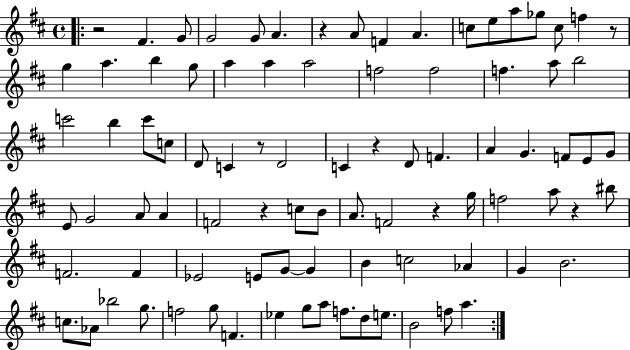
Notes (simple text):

R/h F#4/q. G4/e G4/h G4/e A4/q. R/q A4/e F4/q A4/q. C5/e E5/e A5/e Gb5/e C5/e F5/q R/e G5/q A5/q. B5/q G5/e A5/q A5/q A5/h F5/h F5/h F5/q. A5/e B5/h C6/h B5/q C6/e C5/e D4/e C4/q R/e D4/h C4/q R/q D4/e F4/q. A4/q G4/q. F4/e E4/e G4/e E4/e G4/h A4/e A4/q F4/h R/q C5/e B4/e A4/e. F4/h R/q G5/s F5/h A5/e R/q B#5/e F4/h. F4/q Eb4/h E4/e G4/e G4/q B4/q C5/h Ab4/q G4/q B4/h. C5/e. Ab4/e Bb5/h G5/e. F5/h G5/e F4/q. Eb5/q G5/e A5/e F5/e. D5/e E5/e. B4/h F5/e A5/q.